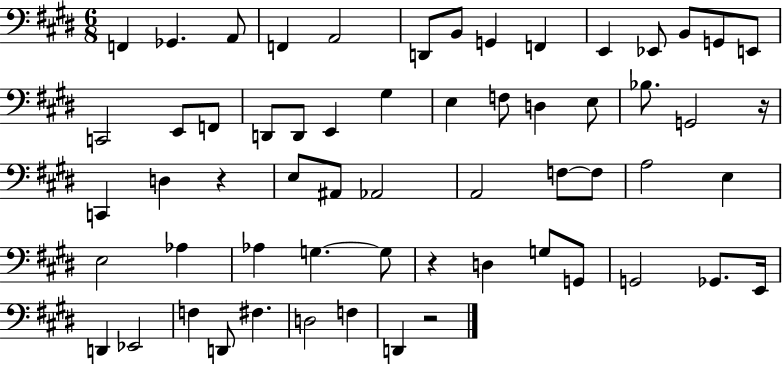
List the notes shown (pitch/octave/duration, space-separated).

F2/q Gb2/q. A2/e F2/q A2/h D2/e B2/e G2/q F2/q E2/q Eb2/e B2/e G2/e E2/e C2/h E2/e F2/e D2/e D2/e E2/q G#3/q E3/q F3/e D3/q E3/e Bb3/e. G2/h R/s C2/q D3/q R/q E3/e A#2/e Ab2/h A2/h F3/e F3/e A3/h E3/q E3/h Ab3/q Ab3/q G3/q. G3/e R/q D3/q G3/e G2/e G2/h Gb2/e. E2/s D2/q Eb2/h F3/q D2/e F#3/q. D3/h F3/q D2/q R/h